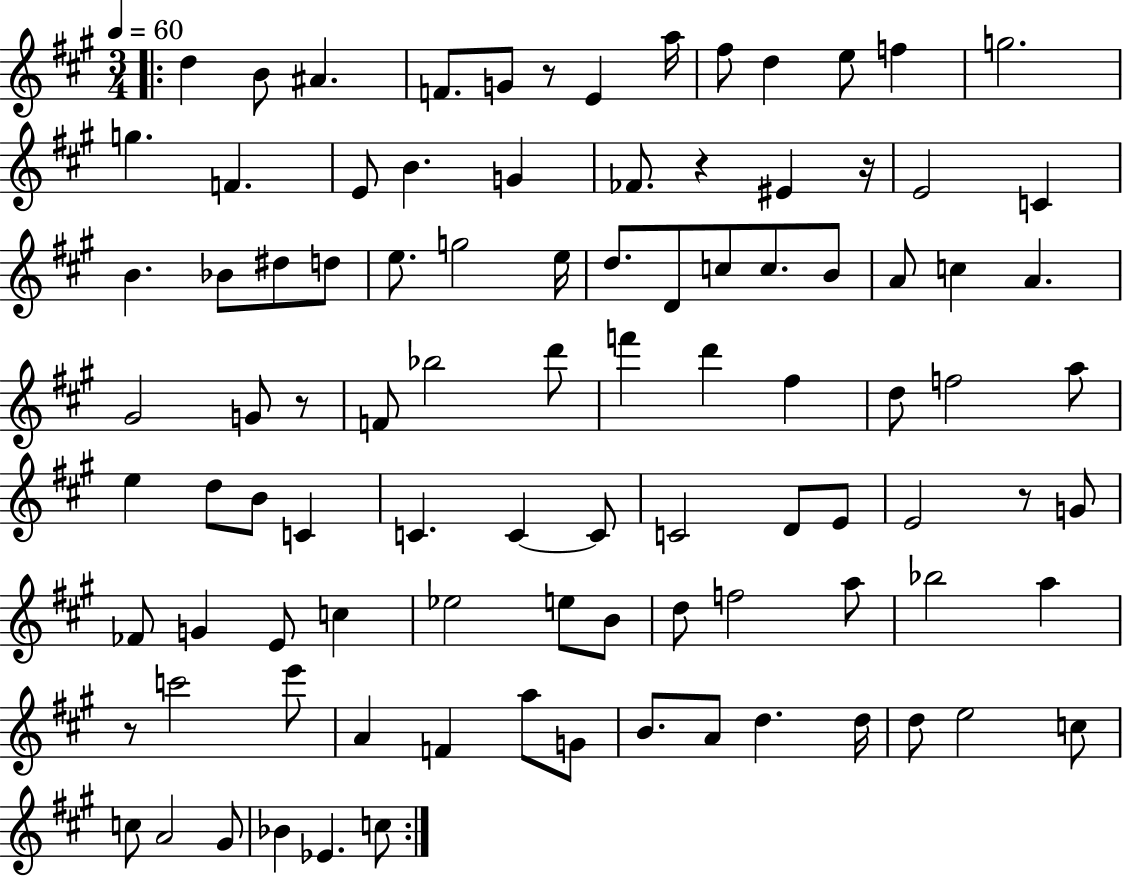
D5/q B4/e A#4/q. F4/e. G4/e R/e E4/q A5/s F#5/e D5/q E5/e F5/q G5/h. G5/q. F4/q. E4/e B4/q. G4/q Fb4/e. R/q E#4/q R/s E4/h C4/q B4/q. Bb4/e D#5/e D5/e E5/e. G5/h E5/s D5/e. D4/e C5/e C5/e. B4/e A4/e C5/q A4/q. G#4/h G4/e R/e F4/e Bb5/h D6/e F6/q D6/q F#5/q D5/e F5/h A5/e E5/q D5/e B4/e C4/q C4/q. C4/q C4/e C4/h D4/e E4/e E4/h R/e G4/e Fb4/e G4/q E4/e C5/q Eb5/h E5/e B4/e D5/e F5/h A5/e Bb5/h A5/q R/e C6/h E6/e A4/q F4/q A5/e G4/e B4/e. A4/e D5/q. D5/s D5/e E5/h C5/e C5/e A4/h G#4/e Bb4/q Eb4/q. C5/e